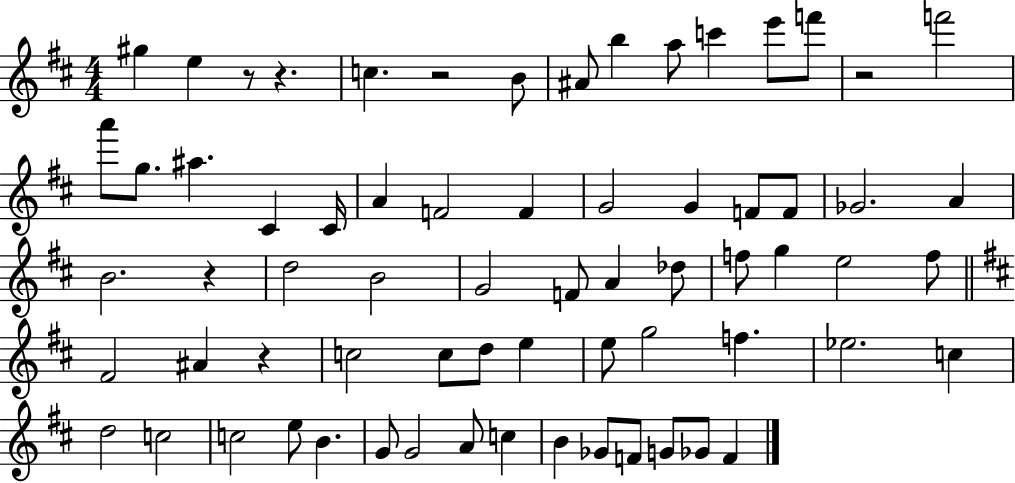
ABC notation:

X:1
T:
M:4/4
L:1/8
K:D
^g2 e2 z z3 | =c3 z4 B | ^A b2 =a =c'2 e' =f' | z4 =f'4 |
a' g3/2 ^a3 C2 C/2 | A2 =F4 =F2 | G4 G2 =F =F | _G6 A2 |
B6 z2 | d4 B4 | G4 =F A2 _d | =f g2 e4 =f ||
K:D
F4 ^A2 z2 | =c4 =c d e2 | e g4 =f3 | _e6 =c2 |
d4 =c4 | =c4 e B3 | G G4 A =c2 | B2 _G =F =G _G =F2 |]